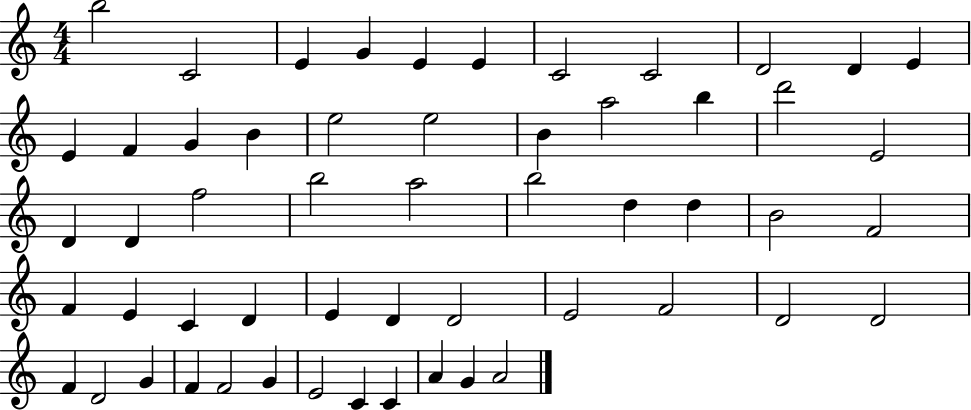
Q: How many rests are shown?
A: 0